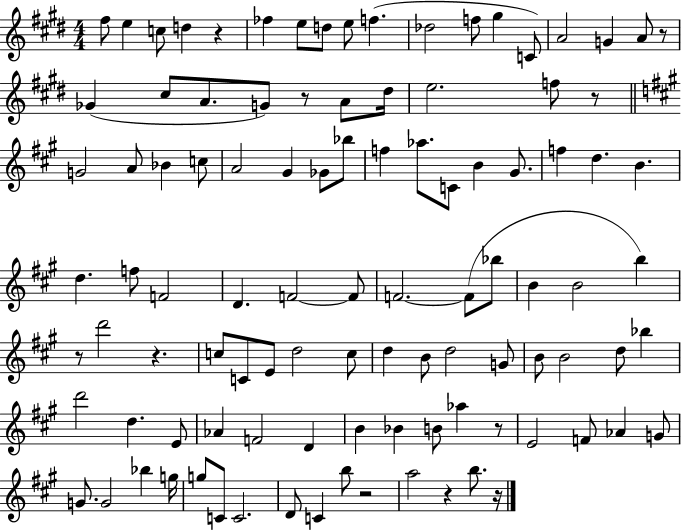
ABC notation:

X:1
T:
M:4/4
L:1/8
K:E
f e2 =c =d2 z2 | _f2 e =d e (=f3 | _d4 =f g2 =C) | A4 =G2 A z |
(_G2 c A3/2 =G) z A d/2 | e6 =f z ||
K:A
=G4 A _B2 =c | A4 G2 _G _b | =f2 _a3/2 =C B2 G3/2 | =f2 d3 B3 |
d3 =f =F4 | D3 =F4- =F | =F6- (=F _b | B2 B4 b2) |
z d'4 z3 | =c =C E d4 =c | d2 B d4 =G | B B4 d _b2 |
d'4 d3 E | _A2 =F4 D2 | B2 _B2 =B _a2 z | E4 =F _A2 =G |
=G3/2 =G4 _b2 =g/2 | =g =C =C6 | D =C2 b z4 | a4 z2 b3/2 z/2 |]